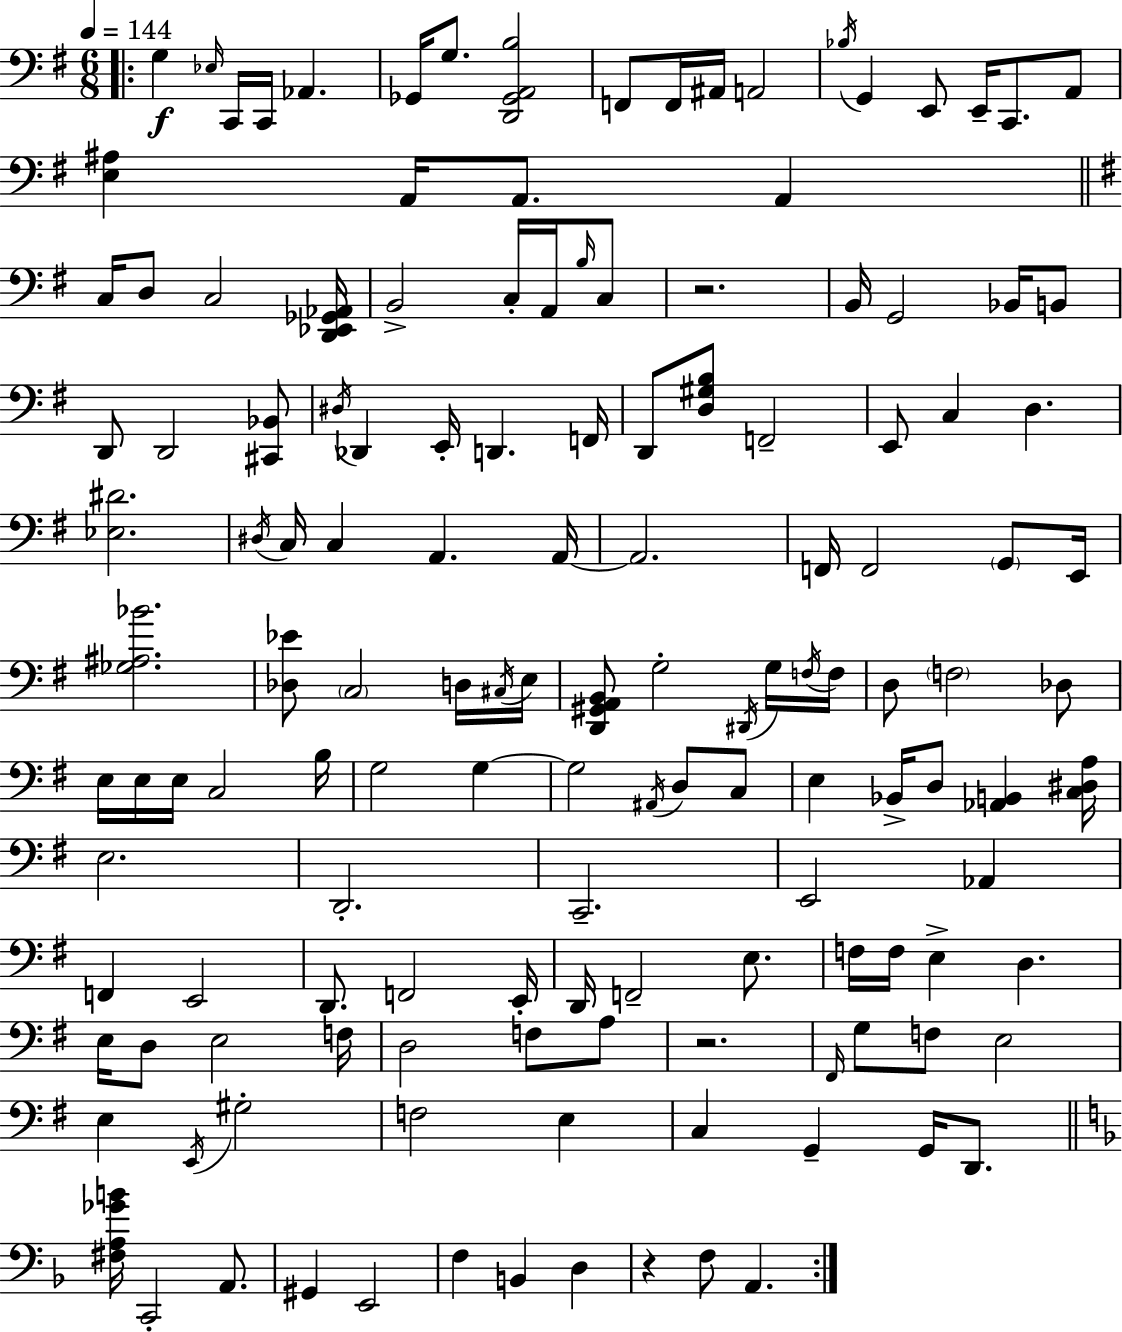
G3/q {Eb3/s} C2/s C2/s Ab2/q. Gb2/s G3/e. [D2,Gb2,A2,B3]/h F2/e F2/s A#2/s A2/h {Bb3/s} G2/q E2/e E2/s C2/e. A2/e [E3,A#3]/q A2/s A2/e. A2/q C3/s D3/e C3/h [D2,Eb2,Gb2,Ab2]/s B2/h C3/s A2/s {B3/s} C3/e R/h. B2/s G2/h Bb2/s B2/e D2/e D2/h [C#2,Bb2]/e {D#3/s} Db2/q E2/s D2/q. F2/s D2/e [D3,G#3,B3]/e F2/h E2/e C3/q D3/q. [Eb3,D#4]/h. {D#3/s} C3/s C3/q A2/q. A2/s A2/h. F2/s F2/h G2/e E2/s [Gb3,A#3,Bb4]/h. [Db3,Eb4]/e C3/h D3/s {C#3/s} E3/s [D2,G#2,A2,B2]/e G3/h {D#2/s} G3/s {F3/s} F3/s D3/e F3/h Db3/e E3/s E3/s E3/s C3/h B3/s G3/h G3/q G3/h {A#2/s} D3/e C3/e E3/q Bb2/s D3/e [Ab2,B2]/q [C3,D#3,A3]/s E3/h. D2/h. C2/h. E2/h Ab2/q F2/q E2/h D2/e. F2/h E2/s D2/s F2/h E3/e. F3/s F3/s E3/q D3/q. E3/s D3/e E3/h F3/s D3/h F3/e A3/e R/h. {F#2/s} G3/e F3/e E3/h E3/q {E2/s} G#3/h F3/h E3/q C3/q G2/q G2/s D2/e. [F#3,A3,Gb4,B4]/s C2/h A2/e. G#2/q E2/h F3/q B2/q D3/q R/q F3/e A2/q.